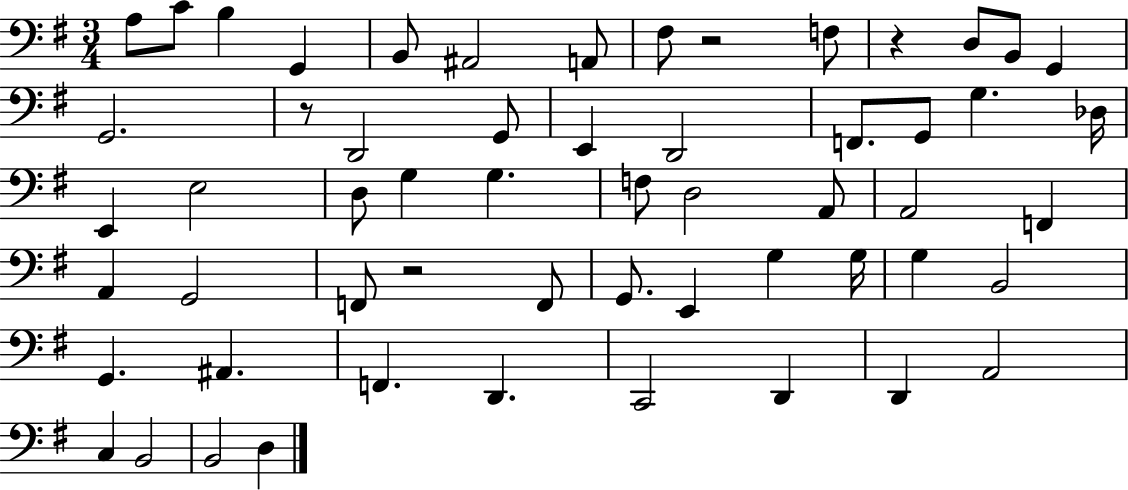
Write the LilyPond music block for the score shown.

{
  \clef bass
  \numericTimeSignature
  \time 3/4
  \key g \major
  a8 c'8 b4 g,4 | b,8 ais,2 a,8 | fis8 r2 f8 | r4 d8 b,8 g,4 | \break g,2. | r8 d,2 g,8 | e,4 d,2 | f,8. g,8 g4. des16 | \break e,4 e2 | d8 g4 g4. | f8 d2 a,8 | a,2 f,4 | \break a,4 g,2 | f,8 r2 f,8 | g,8. e,4 g4 g16 | g4 b,2 | \break g,4. ais,4. | f,4. d,4. | c,2 d,4 | d,4 a,2 | \break c4 b,2 | b,2 d4 | \bar "|."
}